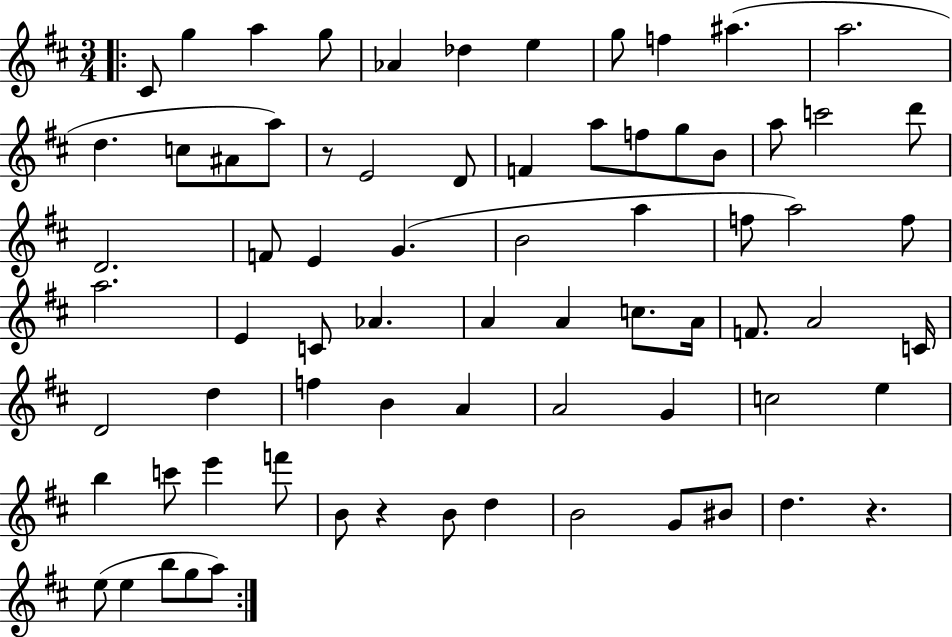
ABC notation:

X:1
T:
M:3/4
L:1/8
K:D
|: C g2 a2 g | _A2 _d2 e2 | g =f2 (^a3 | a6 |
d3 =c ^A =a) | z E4 D | =F2 a =f g B | a =c'4 d' |
D6 | =F E2 (G3 | B4 a2 | =f a4) =f |
a6 | E2 =C _A3 | A2 A2 =c3/2 A/2 | =F3/2 A4 =C/2 |
D4 d2 | =f2 B2 A2 | A4 G2 | =c4 e2 |
b2 =c' e'2 =f' | B z2 B d2 | B4 G ^B | d3 z3 |
(e e2 b g a) :|